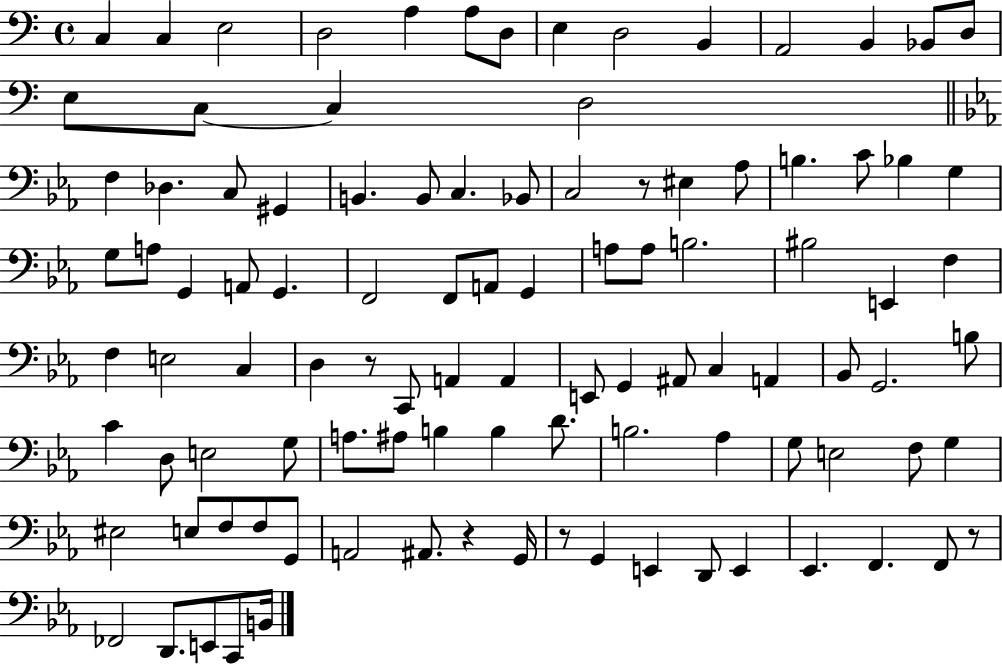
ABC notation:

X:1
T:
M:C
L:1/8
K:C clef=bass
C,2 C,2 E,4 | D,4 A,2 A, D, | E,2 D,4 B,,2 | A,,4 B,,2 _B,, D, |
E, C,- C,2 D,4 ||
K:Cm clef=bass
F,2 _D,3 C, ^G,,2 | =B,,3 =B,, C,3 _B,, | C,4 z ^E,2 A, | =B,3 C _B,2 G,2 |
G, =A, G,,2 =A,, G,,3 | F,,4 F,, =A,, G,,2 | =A, =A, =B,6 | ^B,4 =E,,2 F,2 |
F,2 =E,4 C,2 | D,2 z C,, =A,,2 =A,,2 | =E,, G,,2 ^A,, C,2 =A,,2 | B,, G,,6 =B, |
C2 D, =E,4 G, | =A,3/2 ^A, =B,2 =B,2 D3/2 | =B,6 A,2 | G, =E,4 F, G,2 |
^E,4 =E, F, F, G,, | =A,,4 ^A,,3/2 z2 G,,/2 | z G,,2 =E,,2 D,, =E,,2 | E,,3 F,,3 F,, z |
_F,,4 D,,3/2 =E,, C,, =B,,/2 |]